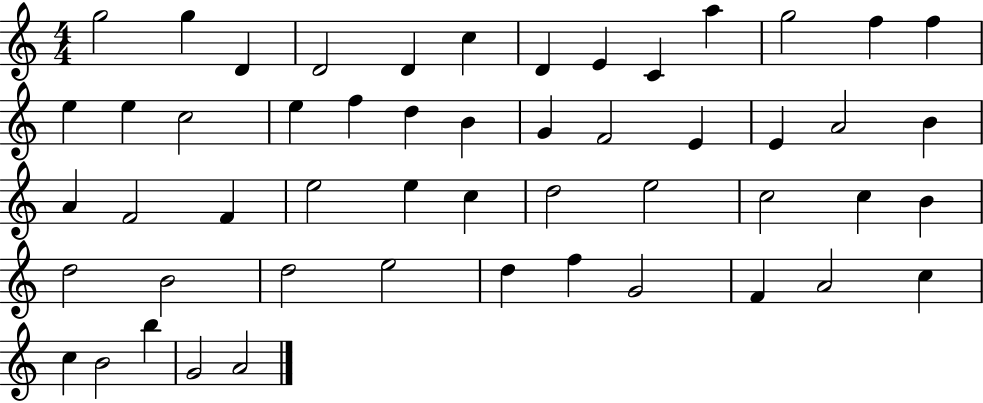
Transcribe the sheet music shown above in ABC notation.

X:1
T:
M:4/4
L:1/8
K:C
g4 g2 D2 | D4 D2 c2 | D2 E2 C2 a2 | g4 f2 f2 |
e2 e2 c4 | e2 f2 d2 B2 | G2 F4 E2 | E2 A4 B2 |
A2 F4 F2 | e4 e2 c2 | d4 e4 | c4 c2 B2 |
d4 B4 | d4 e4 | d2 f2 G4 | F2 A4 c2 |
c2 B4 b2 | G4 A4 |]